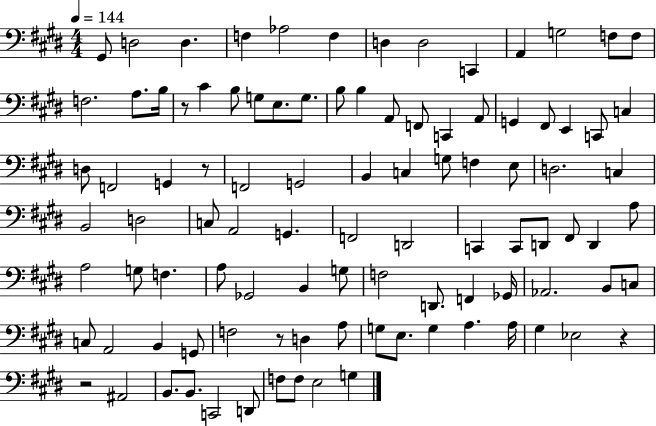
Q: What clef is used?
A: bass